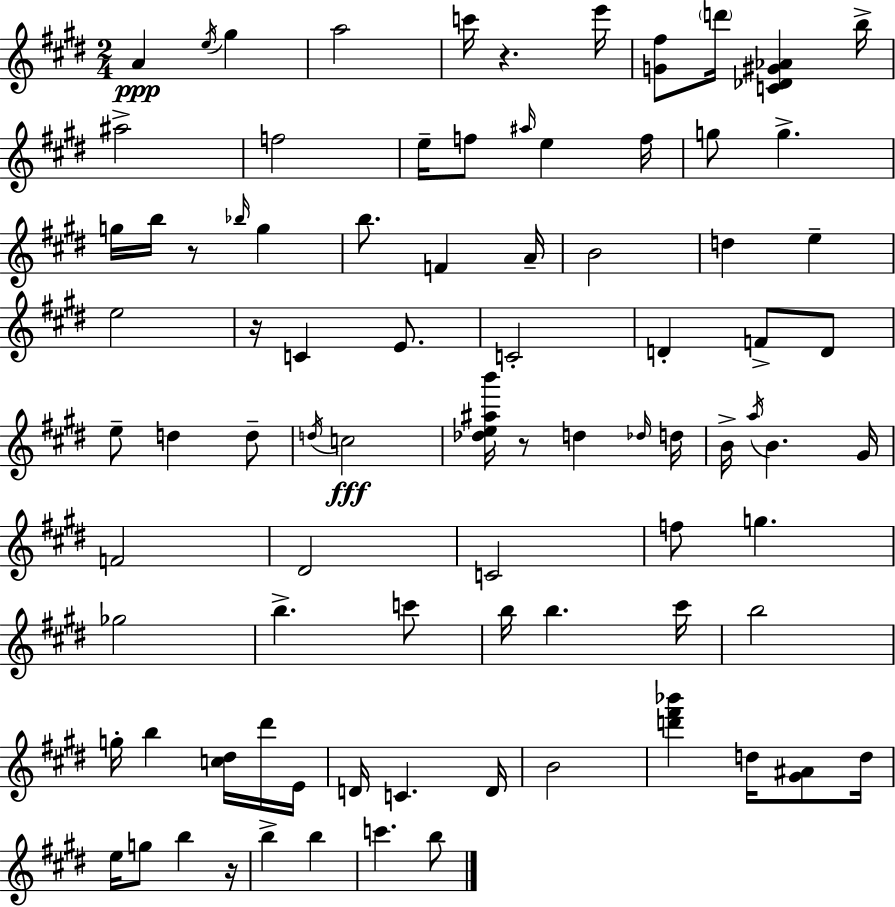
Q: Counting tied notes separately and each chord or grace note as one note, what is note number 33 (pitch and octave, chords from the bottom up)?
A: C4